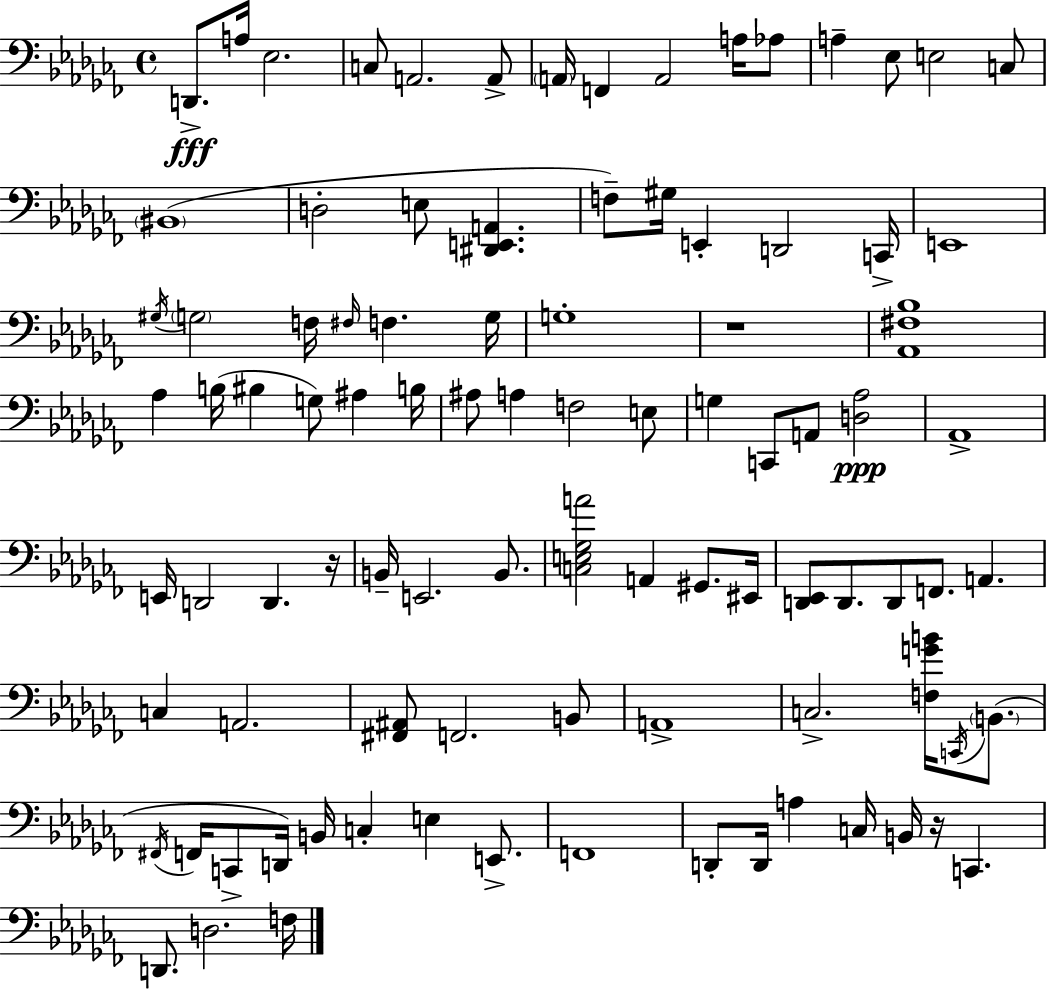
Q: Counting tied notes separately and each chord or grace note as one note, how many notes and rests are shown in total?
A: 94